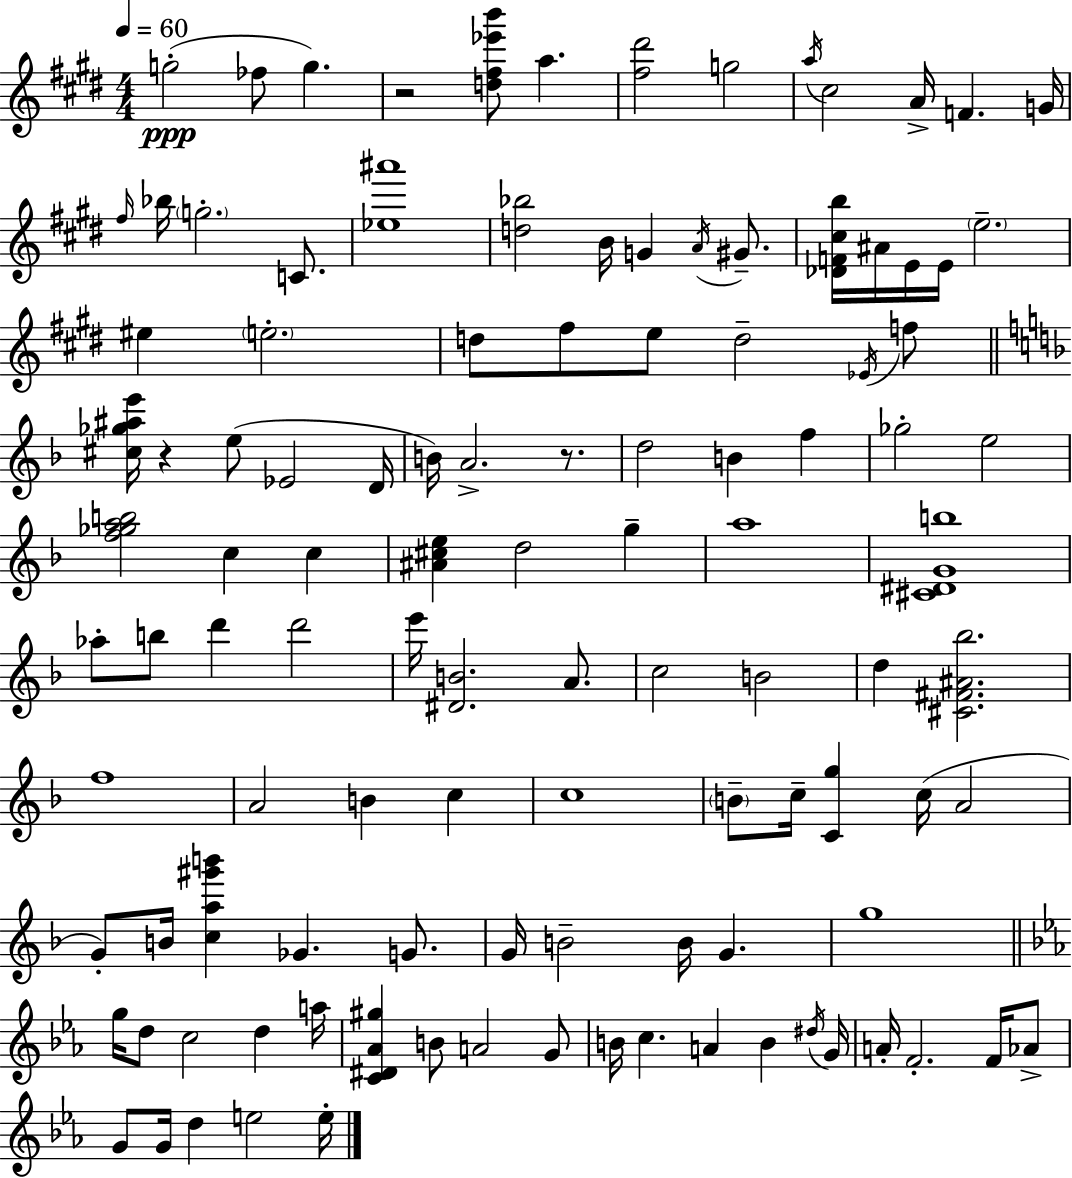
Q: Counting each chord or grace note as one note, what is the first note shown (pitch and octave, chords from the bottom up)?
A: G5